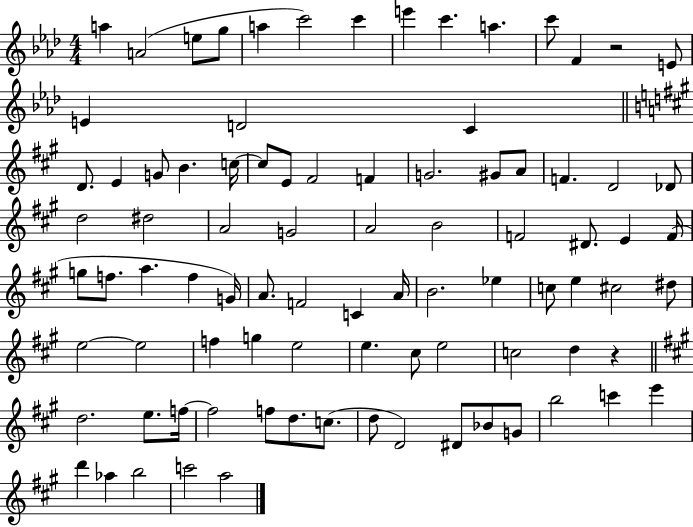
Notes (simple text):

A5/q A4/h E5/e G5/e A5/q C6/h C6/q E6/q C6/q. A5/q. C6/e F4/q R/h E4/e E4/q D4/h C4/q D4/e. E4/q G4/e B4/q. C5/s C5/e E4/e F#4/h F4/q G4/h. G#4/e A4/e F4/q. D4/h Db4/e D5/h D#5/h A4/h G4/h A4/h B4/h F4/h D#4/e. E4/q F4/s G5/e F5/e. A5/q. F5/q G4/s A4/e. F4/h C4/q A4/s B4/h. Eb5/q C5/e E5/q C#5/h D#5/e E5/h E5/h F5/q G5/q E5/h E5/q. C#5/e E5/h C5/h D5/q R/q D5/h. E5/e. F5/s F5/h F5/e D5/e. C5/e. D5/e D4/h D#4/e Bb4/e G4/e B5/h C6/q E6/q D6/q Ab5/q B5/h C6/h A5/h